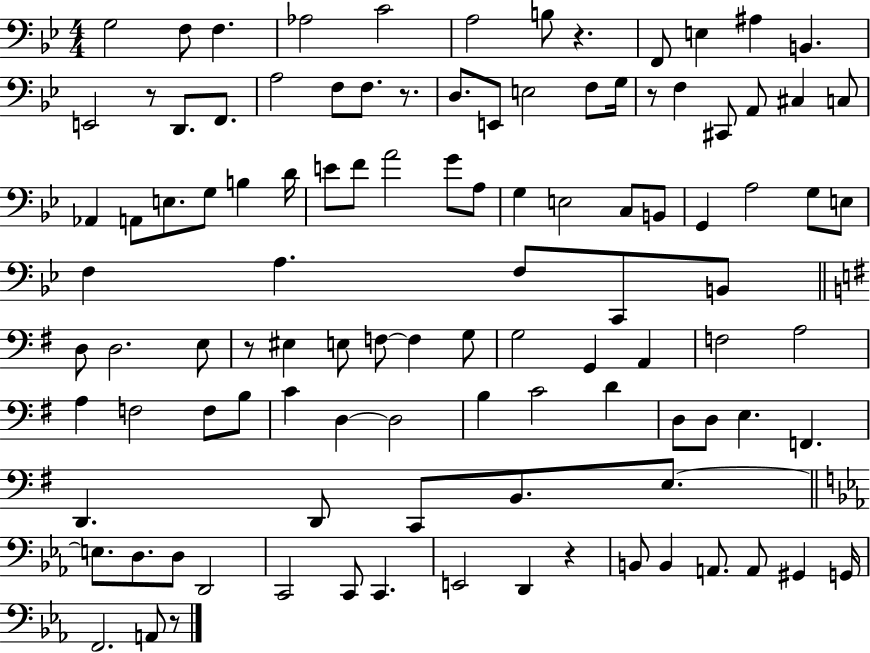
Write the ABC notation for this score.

X:1
T:
M:4/4
L:1/8
K:Bb clef=bass
G,4 F, F,3 | _A,4 C4 | A,4 =B, z3 | F,, =E,2 ^A,2 =B,,3 |
=E,,4 z D,,3/2 F,,3/2 | A,4 F, F,3/2 z3/2 | D,3/2 =E,, =E,4 F, G,/2 | z F,2 ^C,, A,, ^C,2 =C, |
_A,,2 =A,, =E,3/2 G, =B,2 D/2 | =E F A4 G A, | G,2 =E,4 C, =B,, | G,,2 A,4 G, =E, |
F,2 A,3 F, C,, =B,, ||
K:Em clef=bass
D, D,6 E, | z ^E,2 =E, =F,- =F,2 G, | G,4 G,,2 A,,2 | =F,4 A,4 |
A,2 =F,4 =F, B, | C2 D,2- D,4 | B,2 C4 D2 | D, D, E,3 =F,,3 |
D,,3 D,, C,, B,,3/2 E,3/2- ||
K:Eb clef=bass
=E,3/2 D,3/2 D, D,,4 | C,,4 C,, C,,3 | =E,,4 D,,2 z2 | =B,, =B,,2 =A,,3/2 =A,, ^G,,2 =G,,/2 |
F,,6 =A,, z |]